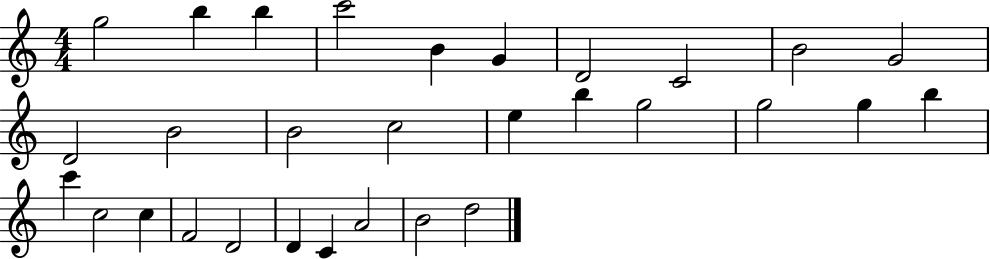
{
  \clef treble
  \numericTimeSignature
  \time 4/4
  \key c \major
  g''2 b''4 b''4 | c'''2 b'4 g'4 | d'2 c'2 | b'2 g'2 | \break d'2 b'2 | b'2 c''2 | e''4 b''4 g''2 | g''2 g''4 b''4 | \break c'''4 c''2 c''4 | f'2 d'2 | d'4 c'4 a'2 | b'2 d''2 | \break \bar "|."
}